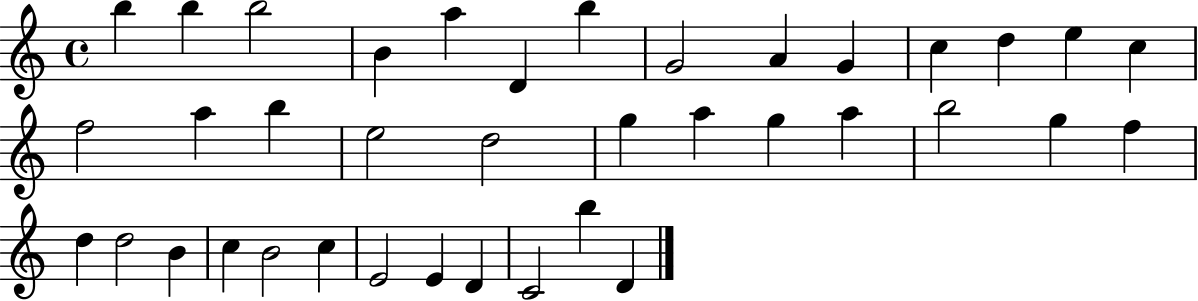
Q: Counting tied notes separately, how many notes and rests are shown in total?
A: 38